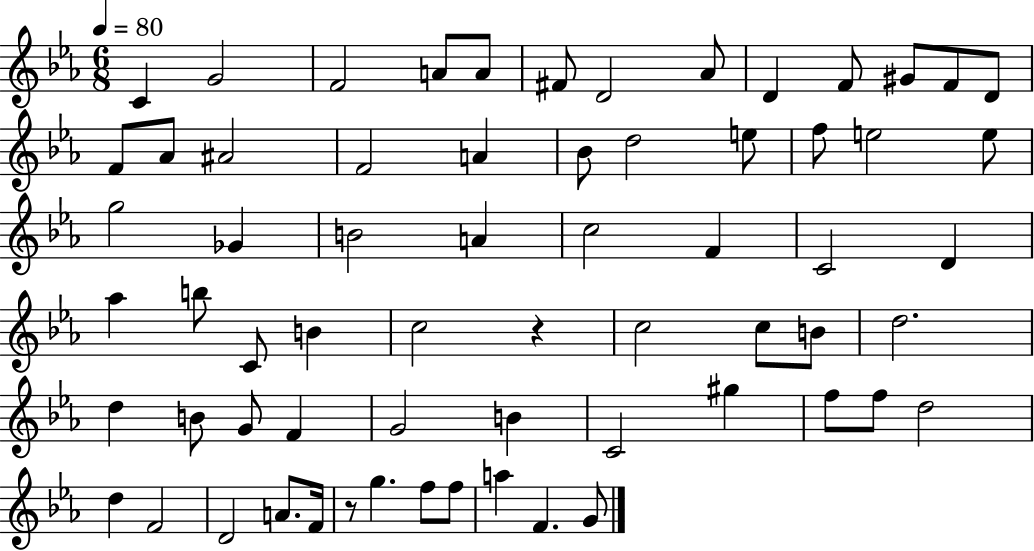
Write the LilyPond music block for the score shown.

{
  \clef treble
  \numericTimeSignature
  \time 6/8
  \key ees \major
  \tempo 4 = 80
  c'4 g'2 | f'2 a'8 a'8 | fis'8 d'2 aes'8 | d'4 f'8 gis'8 f'8 d'8 | \break f'8 aes'8 ais'2 | f'2 a'4 | bes'8 d''2 e''8 | f''8 e''2 e''8 | \break g''2 ges'4 | b'2 a'4 | c''2 f'4 | c'2 d'4 | \break aes''4 b''8 c'8 b'4 | c''2 r4 | c''2 c''8 b'8 | d''2. | \break d''4 b'8 g'8 f'4 | g'2 b'4 | c'2 gis''4 | f''8 f''8 d''2 | \break d''4 f'2 | d'2 a'8. f'16 | r8 g''4. f''8 f''8 | a''4 f'4. g'8 | \break \bar "|."
}